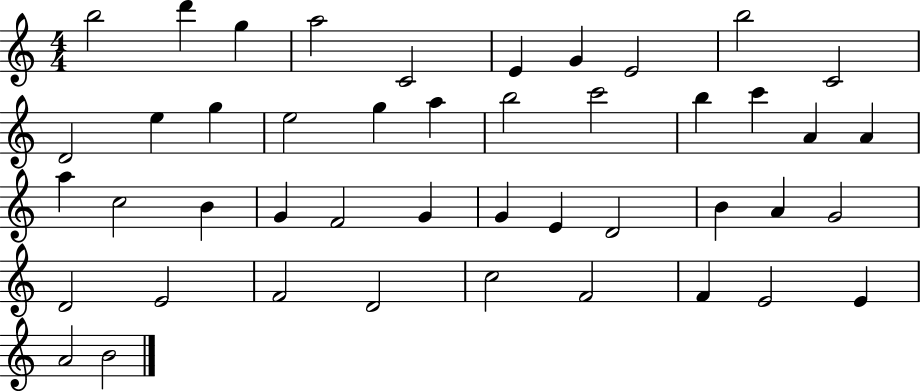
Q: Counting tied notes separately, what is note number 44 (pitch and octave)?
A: A4